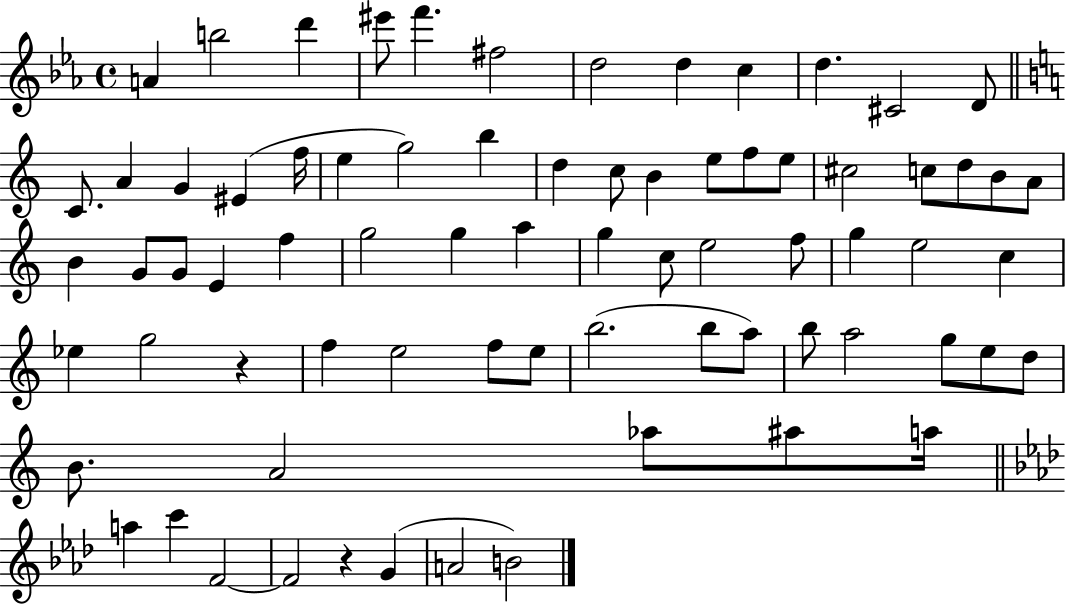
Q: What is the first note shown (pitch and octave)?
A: A4